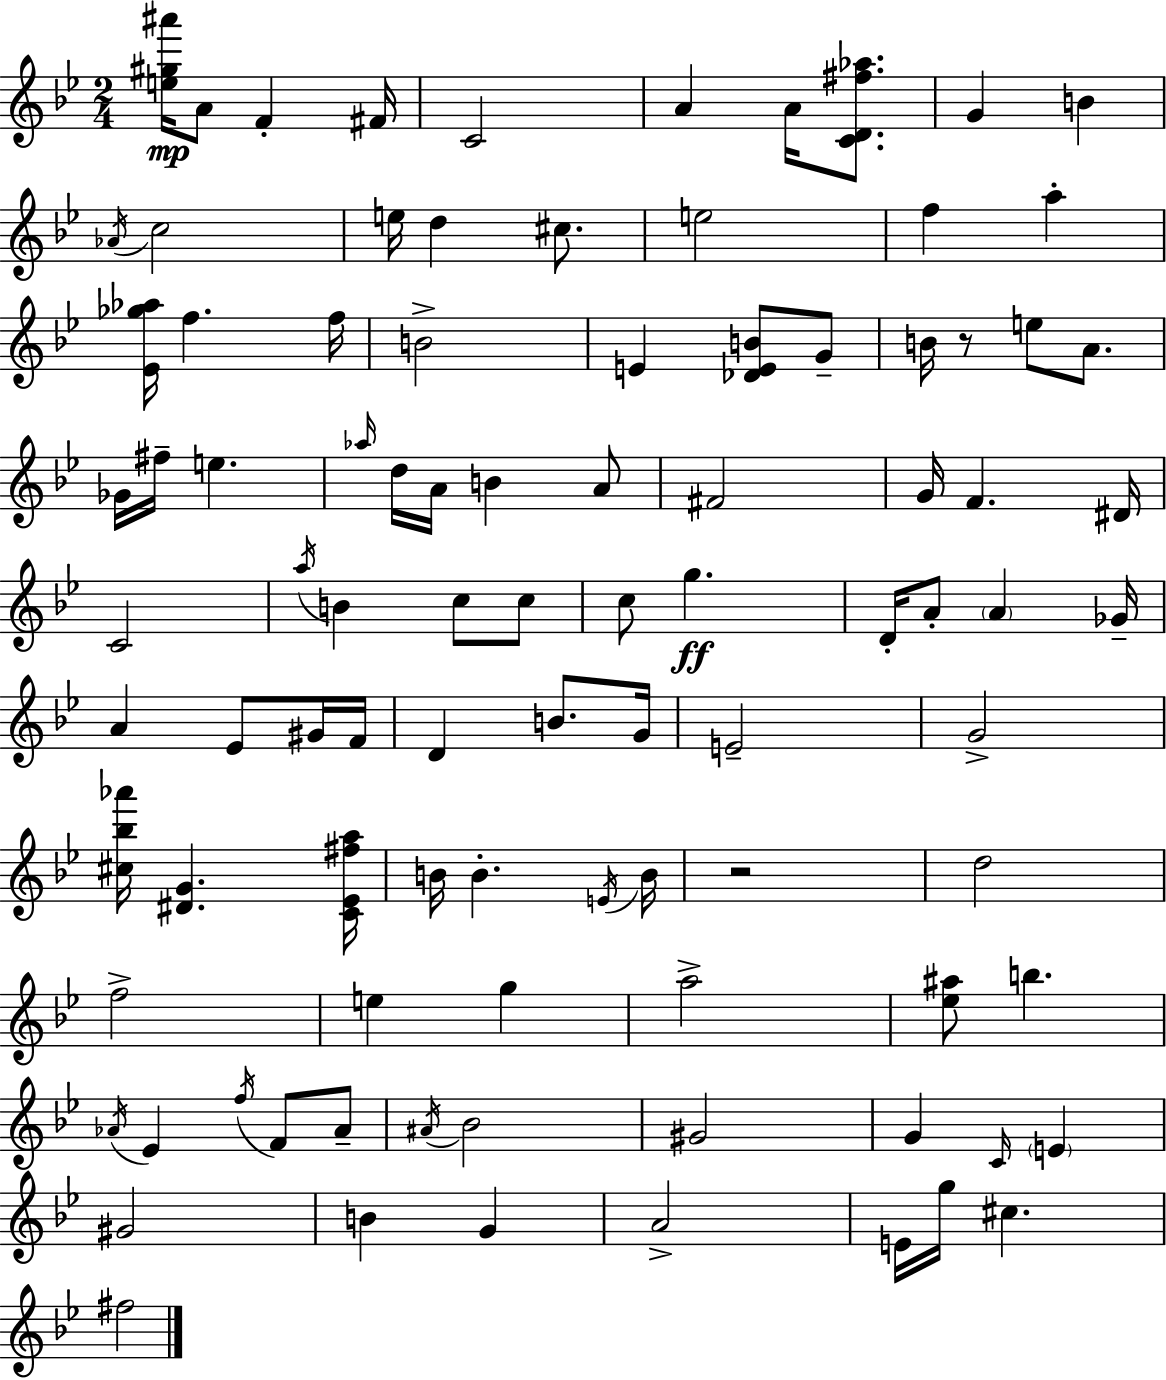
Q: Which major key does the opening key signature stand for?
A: Bb major